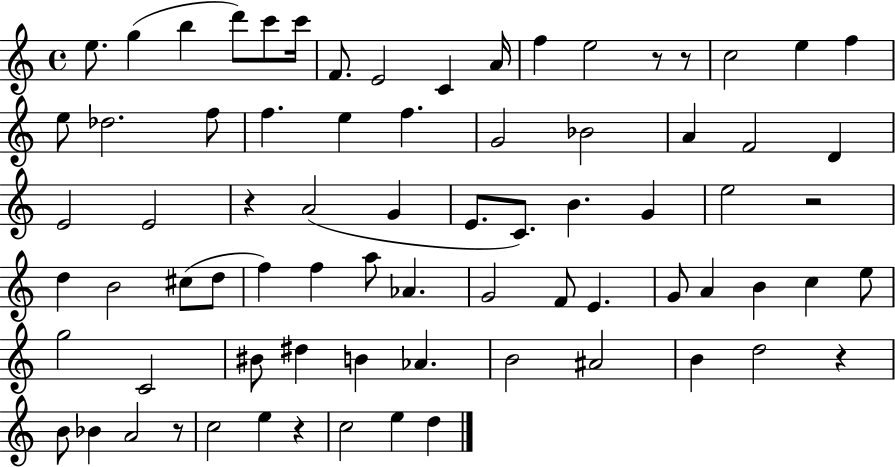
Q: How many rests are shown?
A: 7